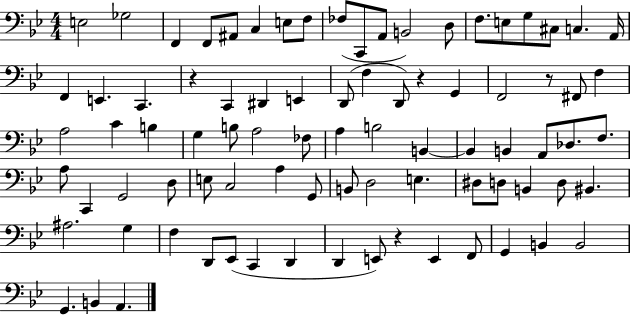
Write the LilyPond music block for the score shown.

{
  \clef bass
  \numericTimeSignature
  \time 4/4
  \key bes \major
  e2 ges2 | f,4 f,8 ais,8 c4 e8 f8 | fes8( c,8 a,8 b,2) d8 | f8. e8 g8 cis8 c4. a,16 | \break f,4 e,4. c,4. | r4 c,4 dis,4 e,4 | d,8( f4 d,8) r4 g,4 | f,2 r8 fis,8 f4 | \break a2 c'4 b4 | g4 b8 a2 fes8 | a4 b2 b,4~ | b,4 b,4 a,8 des8. f8. | \break a8 c,4 g,2 d8 | e8 c2 a4 g,8 | b,8 d2 e4. | dis8 d8 b,4 d8 bis,4. | \break ais2. g4 | f4 d,8 ees,8( c,4 d,4 | d,4 e,8) r4 e,4 f,8 | g,4 b,4 b,2 | \break g,4. b,4 a,4. | \bar "|."
}